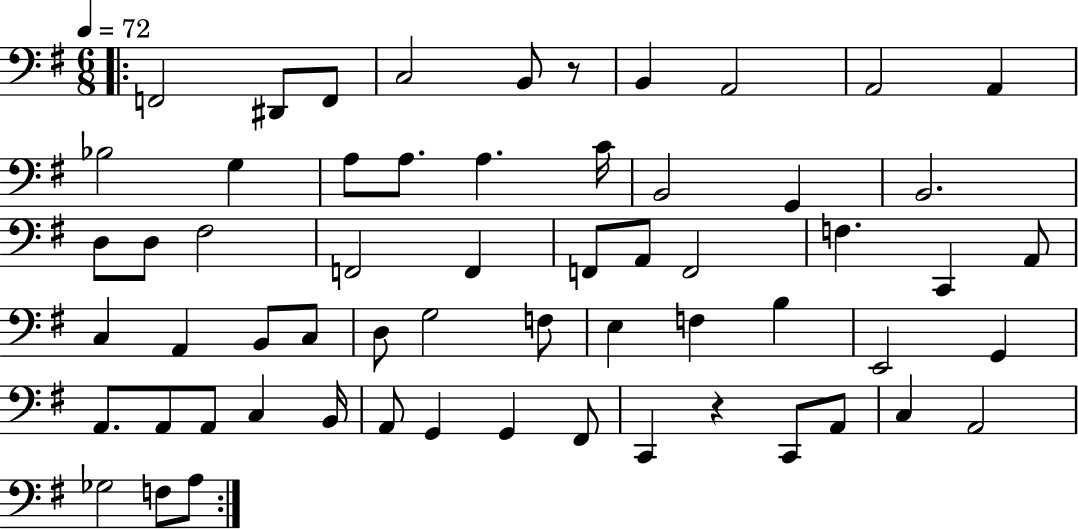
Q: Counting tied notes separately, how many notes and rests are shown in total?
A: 60